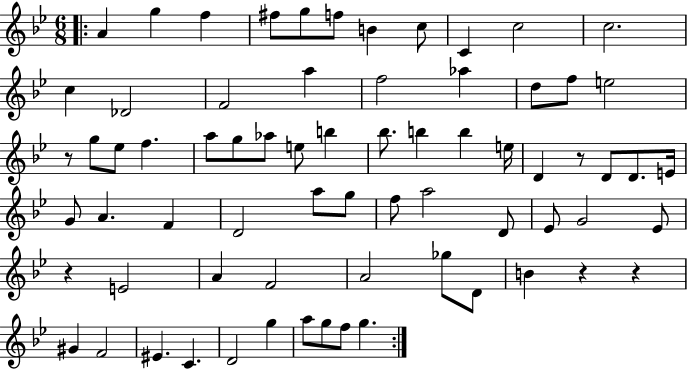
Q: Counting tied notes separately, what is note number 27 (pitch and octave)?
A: E5